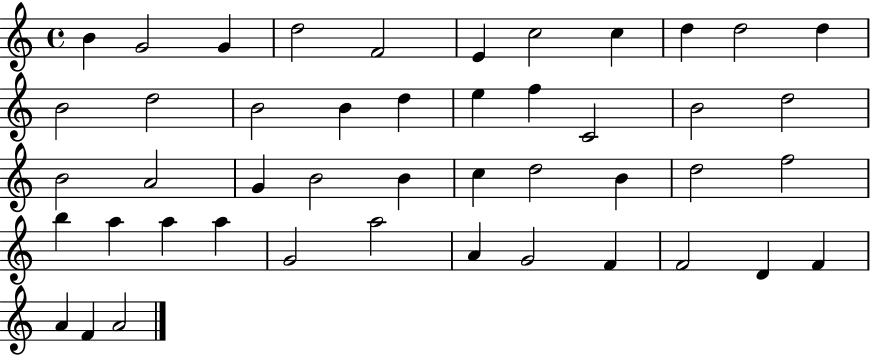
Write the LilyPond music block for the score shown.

{
  \clef treble
  \time 4/4
  \defaultTimeSignature
  \key c \major
  b'4 g'2 g'4 | d''2 f'2 | e'4 c''2 c''4 | d''4 d''2 d''4 | \break b'2 d''2 | b'2 b'4 d''4 | e''4 f''4 c'2 | b'2 d''2 | \break b'2 a'2 | g'4 b'2 b'4 | c''4 d''2 b'4 | d''2 f''2 | \break b''4 a''4 a''4 a''4 | g'2 a''2 | a'4 g'2 f'4 | f'2 d'4 f'4 | \break a'4 f'4 a'2 | \bar "|."
}